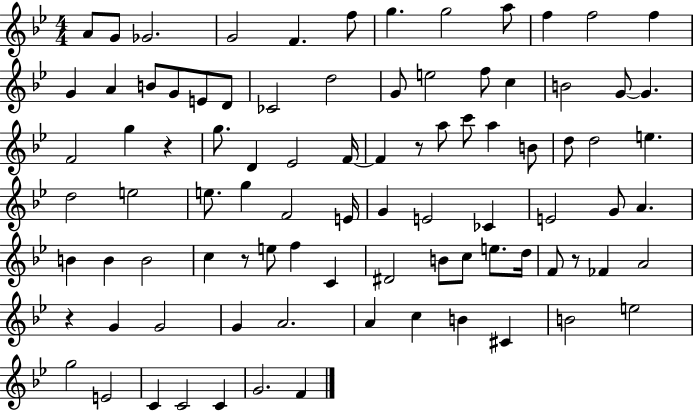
{
  \clef treble
  \numericTimeSignature
  \time 4/4
  \key bes \major
  a'8 g'8 ges'2. | g'2 f'4. f''8 | g''4. g''2 a''8 | f''4 f''2 f''4 | \break g'4 a'4 b'8 g'8 e'8 d'8 | ces'2 d''2 | g'8 e''2 f''8 c''4 | b'2 g'8~ g'4. | \break f'2 g''4 r4 | g''8. d'4 ees'2 f'16~ | f'4 r8 a''8 c'''8 a''4 b'8 | d''8 d''2 e''4. | \break d''2 e''2 | e''8. g''4 f'2 e'16 | g'4 e'2 ces'4 | e'2 g'8 a'4. | \break b'4 b'4 b'2 | c''4 r8 e''8 f''4 c'4 | dis'2 b'8 c''8 e''8. d''16 | f'8 r8 fes'4 a'2 | \break r4 g'4 g'2 | g'4 a'2. | a'4 c''4 b'4 cis'4 | b'2 e''2 | \break g''2 e'2 | c'4 c'2 c'4 | g'2. f'4 | \bar "|."
}